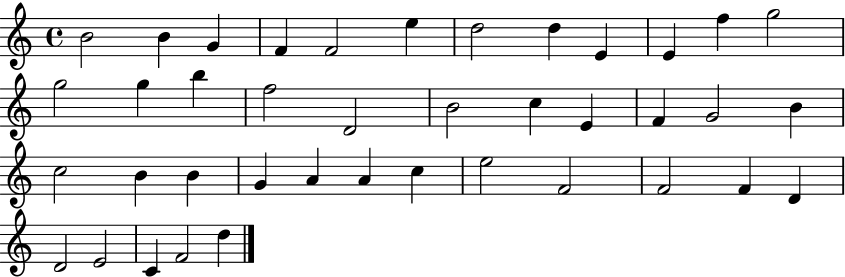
{
  \clef treble
  \time 4/4
  \defaultTimeSignature
  \key c \major
  b'2 b'4 g'4 | f'4 f'2 e''4 | d''2 d''4 e'4 | e'4 f''4 g''2 | \break g''2 g''4 b''4 | f''2 d'2 | b'2 c''4 e'4 | f'4 g'2 b'4 | \break c''2 b'4 b'4 | g'4 a'4 a'4 c''4 | e''2 f'2 | f'2 f'4 d'4 | \break d'2 e'2 | c'4 f'2 d''4 | \bar "|."
}